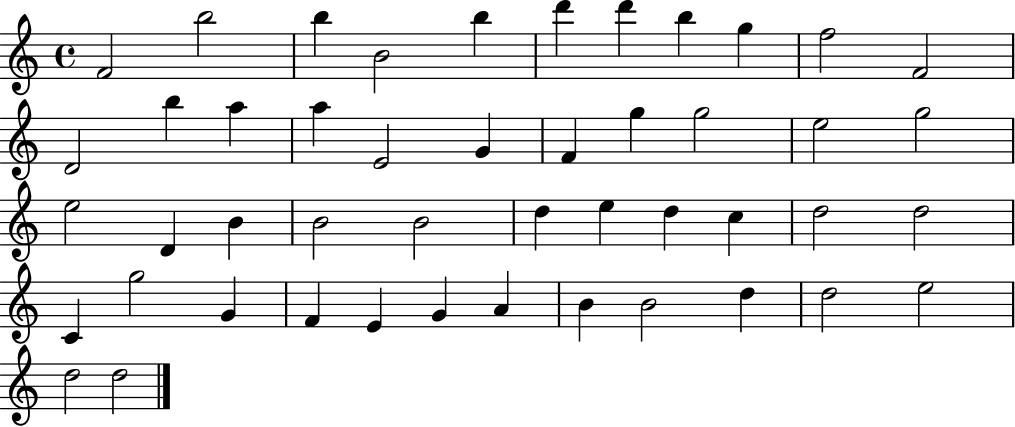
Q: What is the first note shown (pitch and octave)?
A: F4